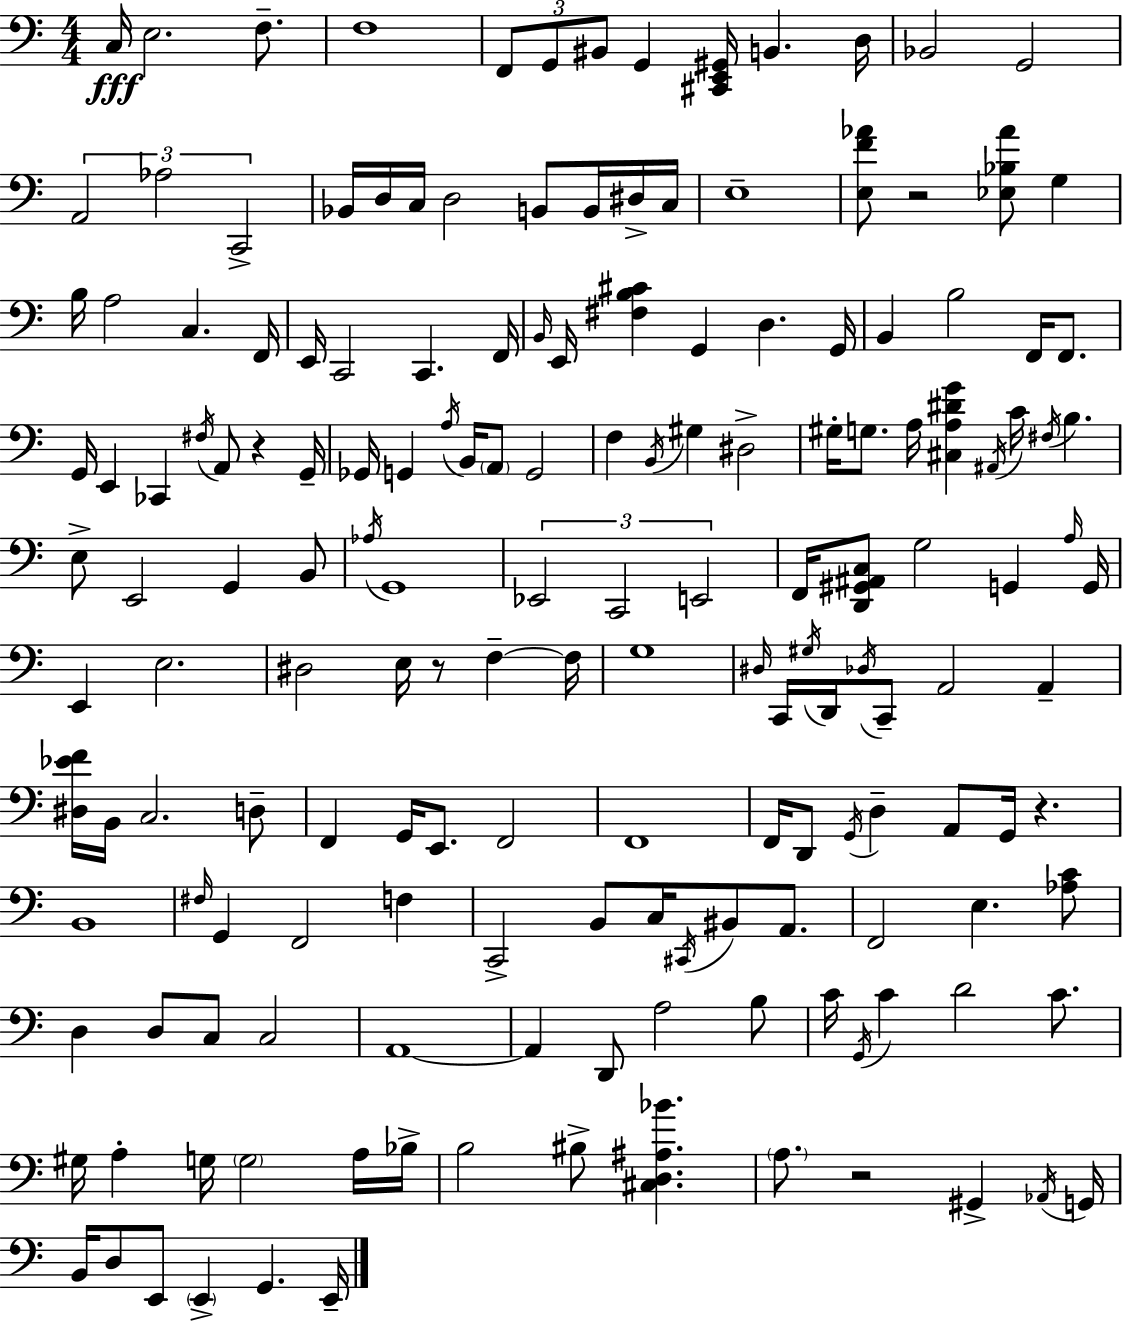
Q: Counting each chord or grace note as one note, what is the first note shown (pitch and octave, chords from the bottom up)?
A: C3